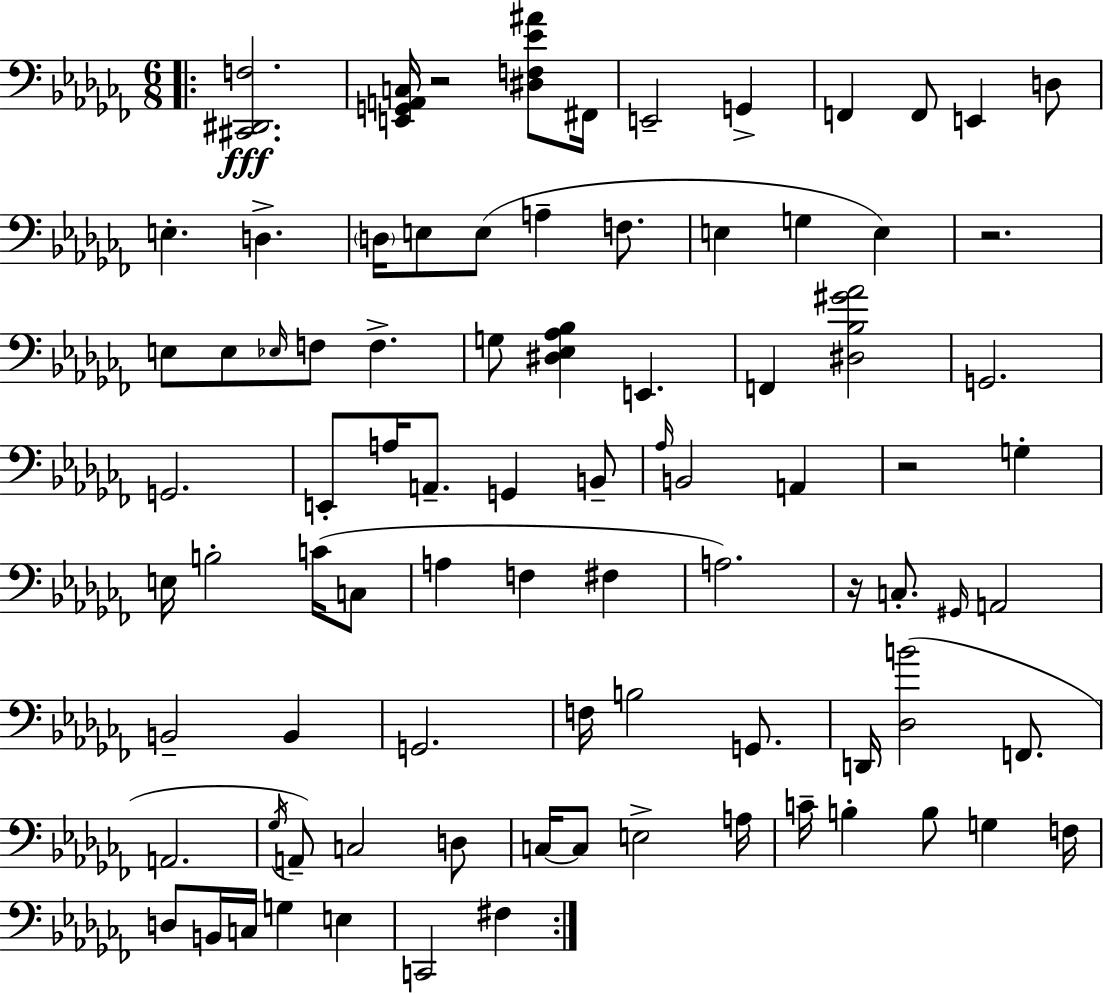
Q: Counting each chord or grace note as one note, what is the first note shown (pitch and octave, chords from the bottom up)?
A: [C#2,D#2,F3]